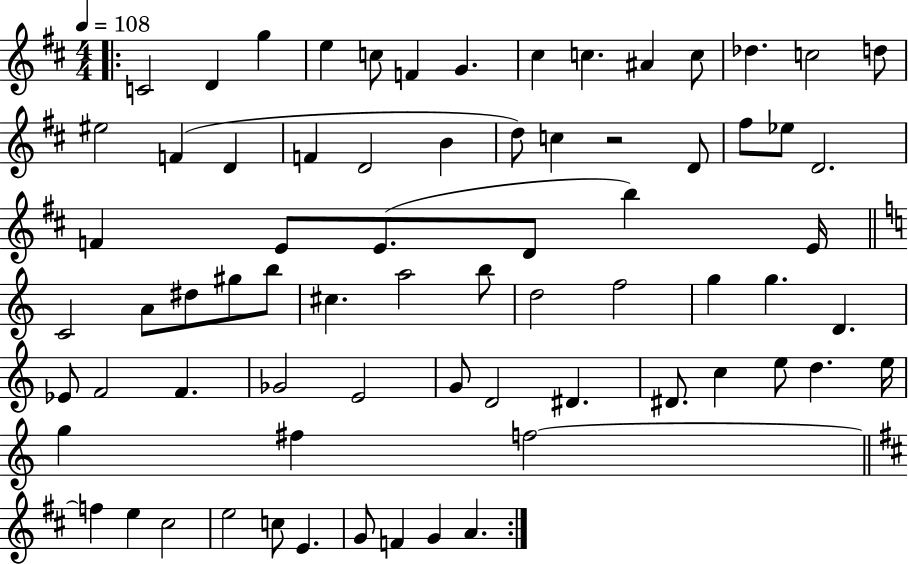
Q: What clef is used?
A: treble